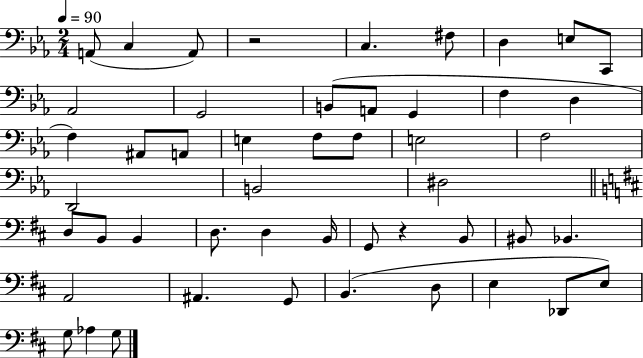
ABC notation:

X:1
T:
M:2/4
L:1/8
Q:1/4=90
K:Eb clef=bass
(=A,, C,2 =A,,) | z4 | C,3 ^F, | D,2 =E, C,, |
A,,4 | G,,4 | (=B,, =A,, G,,2 | F,2 D,2 |
F,2) ^A,, =A,, | =E,2 F, F, | =E,4 | F,4 |
D,,4 | =B,,4 | ^D,4 ||
K:Bm clef=bass
D, B,, B,,2 | D,3/2 D,2 B,,/2 | G,, z2 B,, | ^B,, _B,,3 |
A,,4 | ^A,,3 G,, | (B,,3 D, | E,2 _D,, E,) |
G, _A,2 G, |]